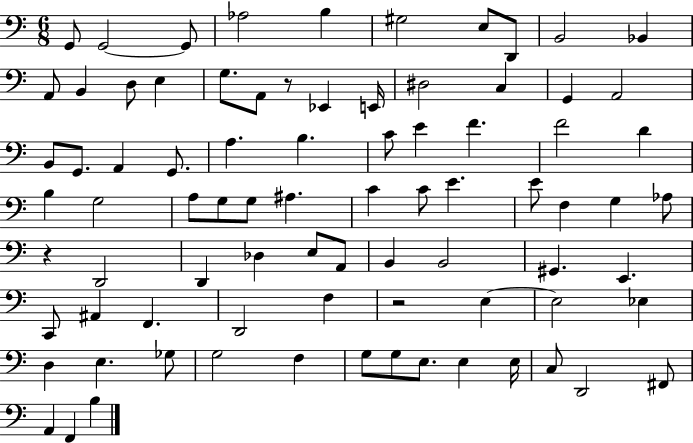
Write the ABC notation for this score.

X:1
T:
M:6/8
L:1/8
K:C clef=bass
G,, G,,4- G,, | _A,4 B,2 | ^G,4 E, D,, | B,,4 _B,,2 |
A,, B,,2 D, E,2 | G,3/2 A,, z _E,,2 =E,,/2 | ^D,4 C,2 | G,,2 A,,4 |
B,, G,,3/2 A,,2 G,,3/2 | A,3 B,3 | C E2 F3 | F4 D2 |
B,2 G,4 | A, G, G, ^A,3 | C2 C E3 | E F,2 G,2 _A, |
z2 D,,4 | D,,2 _D,2 E, A,, | B,,2 B,,4 | ^G,,3 E,,3 |
C,, ^A,,2 F,,3 | D,,4 F,2 | z4 E,2- | E,4 _E,2 |
D,2 E,3 _G, | G,4 F,2 | G, G, E,3/2 E,2 E,/2 | C, D,,4 ^F,, |
A,,2 F,,2 B,2 |]